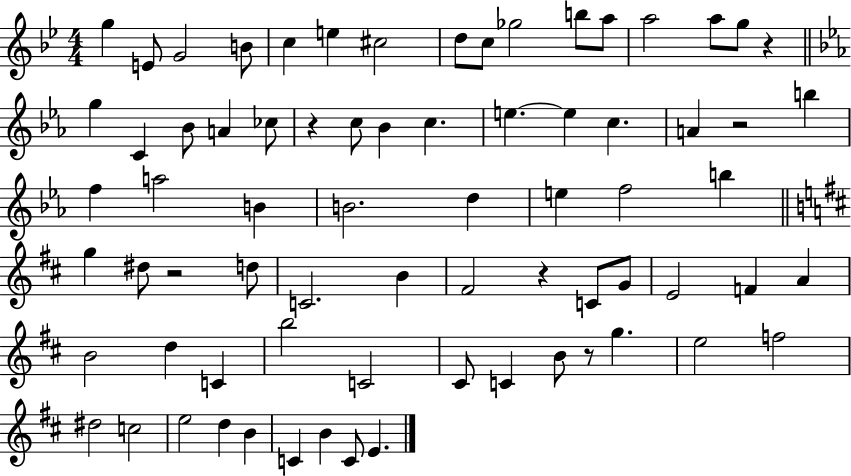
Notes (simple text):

G5/q E4/e G4/h B4/e C5/q E5/q C#5/h D5/e C5/e Gb5/h B5/e A5/e A5/h A5/e G5/e R/q G5/q C4/q Bb4/e A4/q Cb5/e R/q C5/e Bb4/q C5/q. E5/q. E5/q C5/q. A4/q R/h B5/q F5/q A5/h B4/q B4/h. D5/q E5/q F5/h B5/q G5/q D#5/e R/h D5/e C4/h. B4/q F#4/h R/q C4/e G4/e E4/h F4/q A4/q B4/h D5/q C4/q B5/h C4/h C#4/e C4/q B4/e R/e G5/q. E5/h F5/h D#5/h C5/h E5/h D5/q B4/q C4/q B4/q C4/e E4/q.